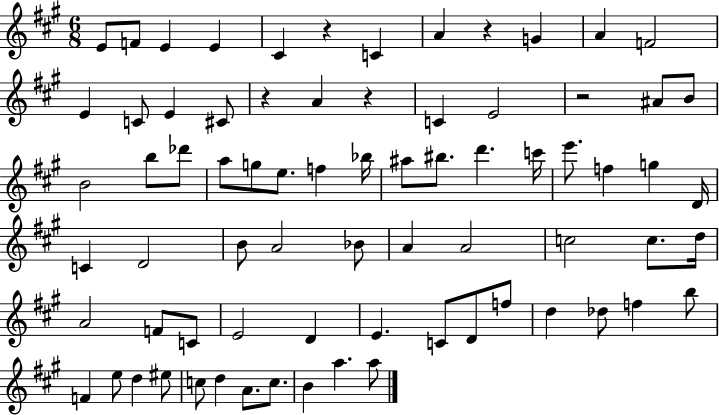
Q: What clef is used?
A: treble